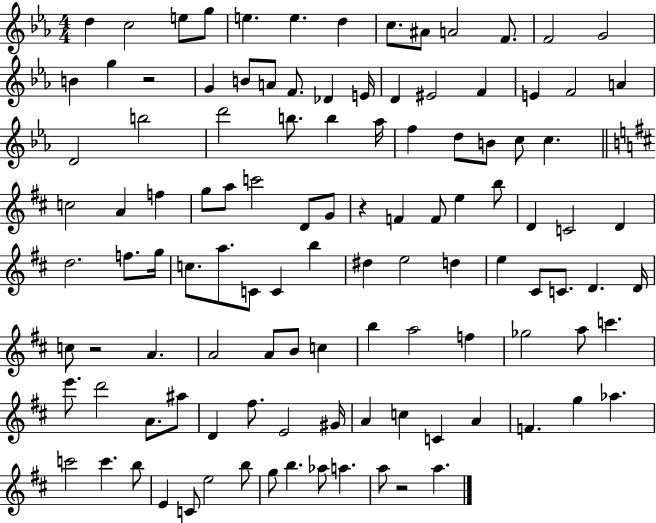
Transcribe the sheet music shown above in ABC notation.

X:1
T:
M:4/4
L:1/8
K:Eb
d2 c4 =e g | =e3 =e3 d2 | c3/2 ^A =A4 F3/2 | F4 G4 |
=B2 g2 z4 | G2 =B =A F3/2 _D2 =E/2 | D2 ^E4 F2 | =E2 F4 =A2 |
D4 =b4 | d'4 =b3/2 =b2 a/2 | f2 d =B c c3 ||
K:Bm
=c4 A2 =f2 | g a =c'4 D G | z2 =F2 =F e2 b | D2 =C4 D2 |
d6 =f3/2 g/2 | =c3/2 a3/2 =C =C2 b2 | ^d2 e4 =d2 | e2 C =C3/2 D3 D/2 |
=c z4 A3 | A4 A B =c2 | b2 a4 =f2 | _g4 a =c'3 |
e'3/2 d'4 A3/2 ^a | D2 f3/2 E4 ^G/2 | A2 =c2 =C2 A2 | =F3 g2 _a3 |
=c'4 =c'3 b | E2 =C e4 b | g b3 _a =a3 | a z4 a3 |]